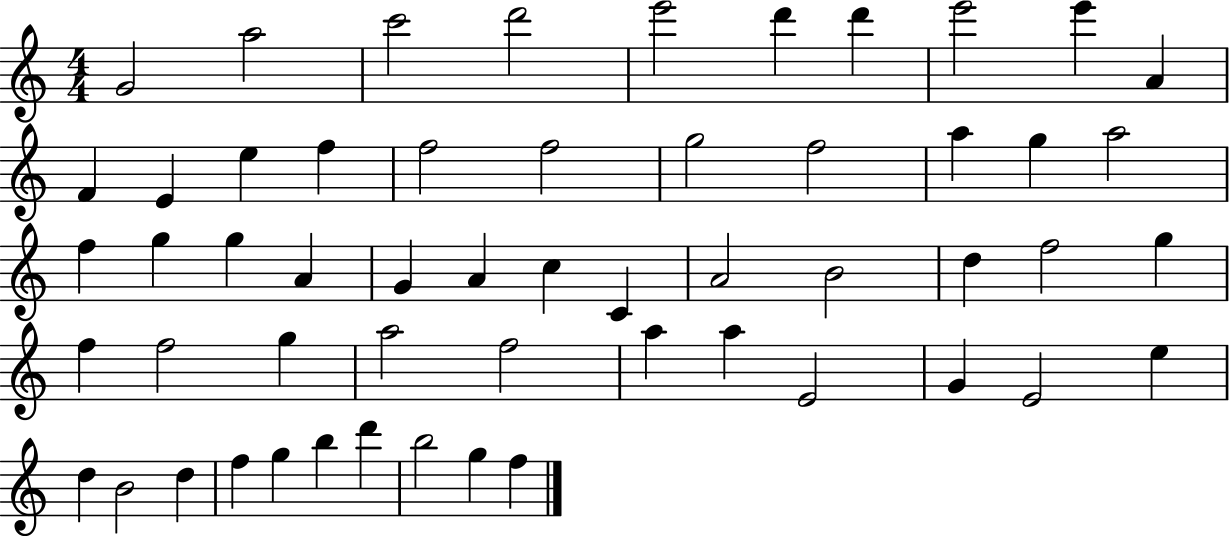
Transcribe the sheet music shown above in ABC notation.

X:1
T:
M:4/4
L:1/8
K:C
G4 a4 | c'4 d'4 | e'4 d'2 d'2 | e'4 e'2 A2 |
F2 E2 e2 f2 | f4 f4 | g4 f4 | a2 g2 a4 |
f2 g2 g2 A2 | G2 A2 c2 C2 | A4 B4 | d2 f4 g2 |
f2 f4 g2 | a4 f4 | a2 a2 E4 | G2 E4 e2 |
d2 B4 d2 | f2 g2 b2 d'2 | b4 g2 f2 |]